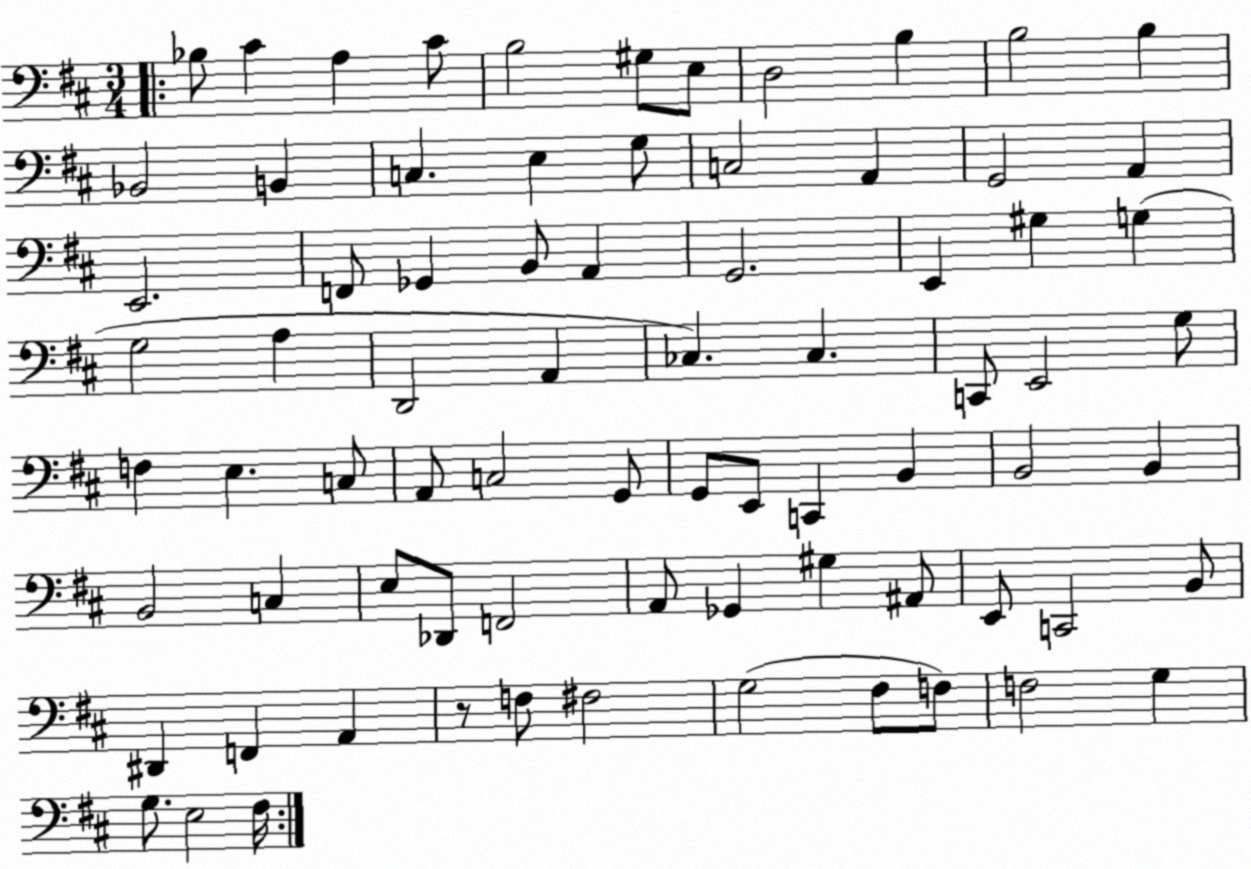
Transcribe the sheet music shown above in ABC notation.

X:1
T:
M:3/4
L:1/8
K:D clef=bass
|: _B, C2 A,2 C | B,4 ^G, E, | D,4 B,2 | B,4 B,2 |
_B,,4 =B,,2 | =C,3 E,2 G, | =C,4 A,,2 | G,,4 A,,2 |
E,,6 | =F,, _G,,2 B,, A,,2 | G,,6 | E,,2 ^G,2 (=G,2 |
G,4 A,2 | D,,4 A,,2 | _C,3) _C,3 | =C,, E,,4 G, |
=F,2 E,3 =C, | A,, =C,4 G,, | G,, E,, =C,,2 B,,2 | B,,4 B,,2 |
B,,4 =C,2 | E, _D,, =F,,4 | A,, _G,,2 ^G,2 ^A,, | E,, =C,,4 B,, |
^D,,2 =F,,2 A,,2 | z =F, ^F,4 | (G,4 F, =F,) | =F,4 G,2 |
G,3/2 E,4 F,/2 :|